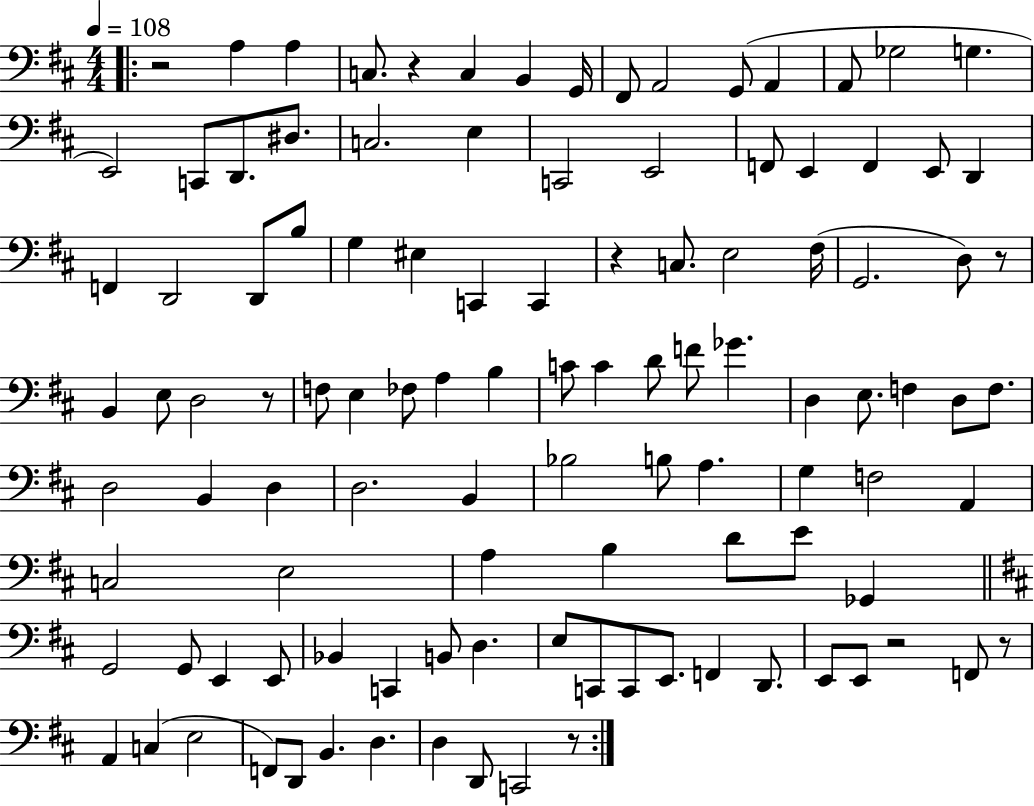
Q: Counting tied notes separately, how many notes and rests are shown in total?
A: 110